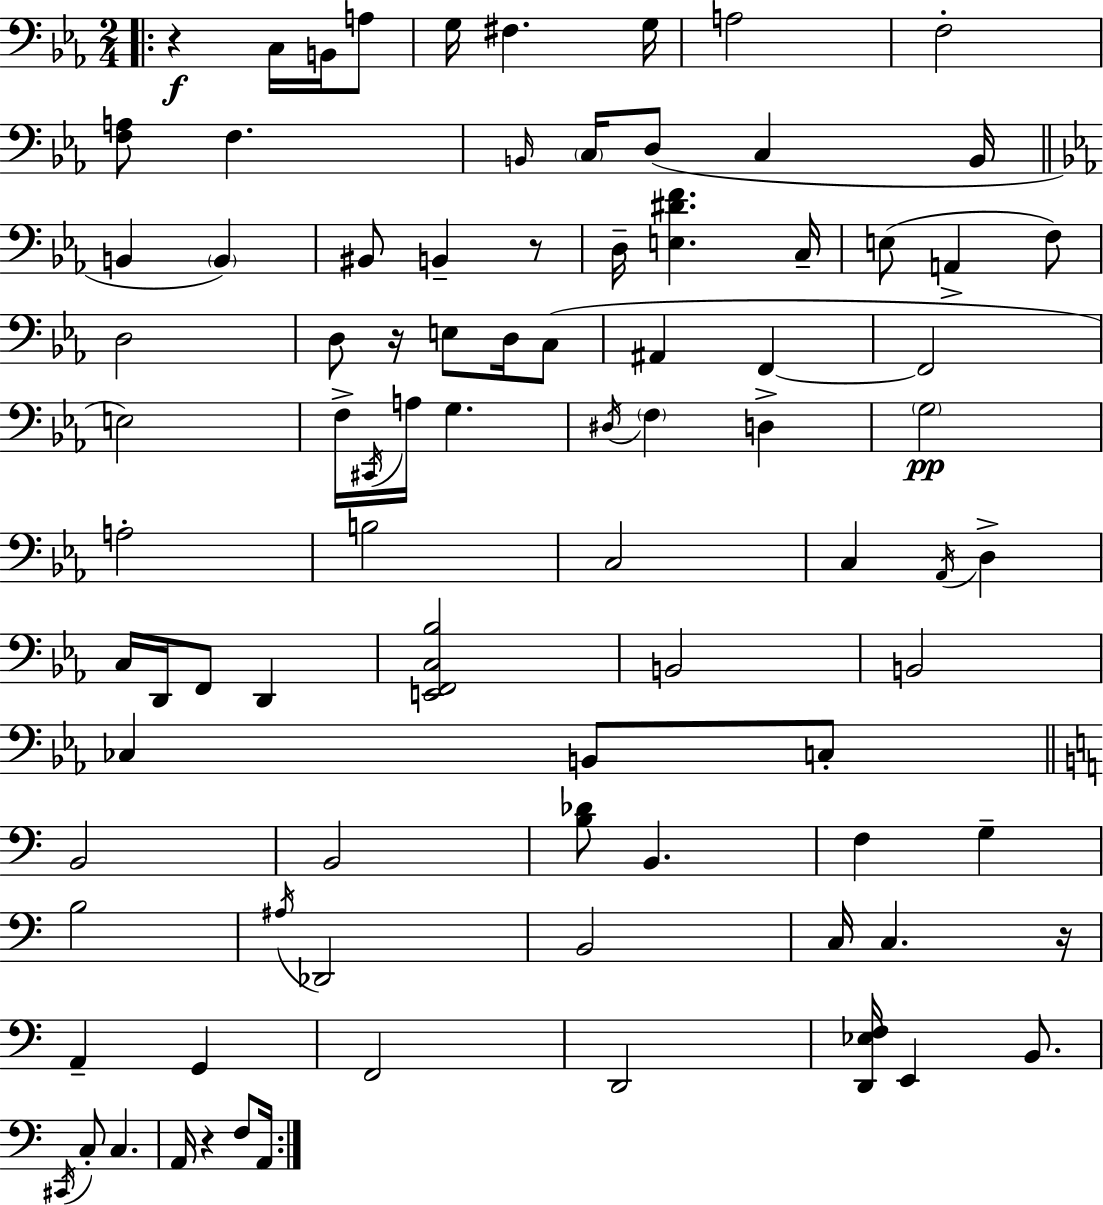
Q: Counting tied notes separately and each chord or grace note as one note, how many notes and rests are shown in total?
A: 88